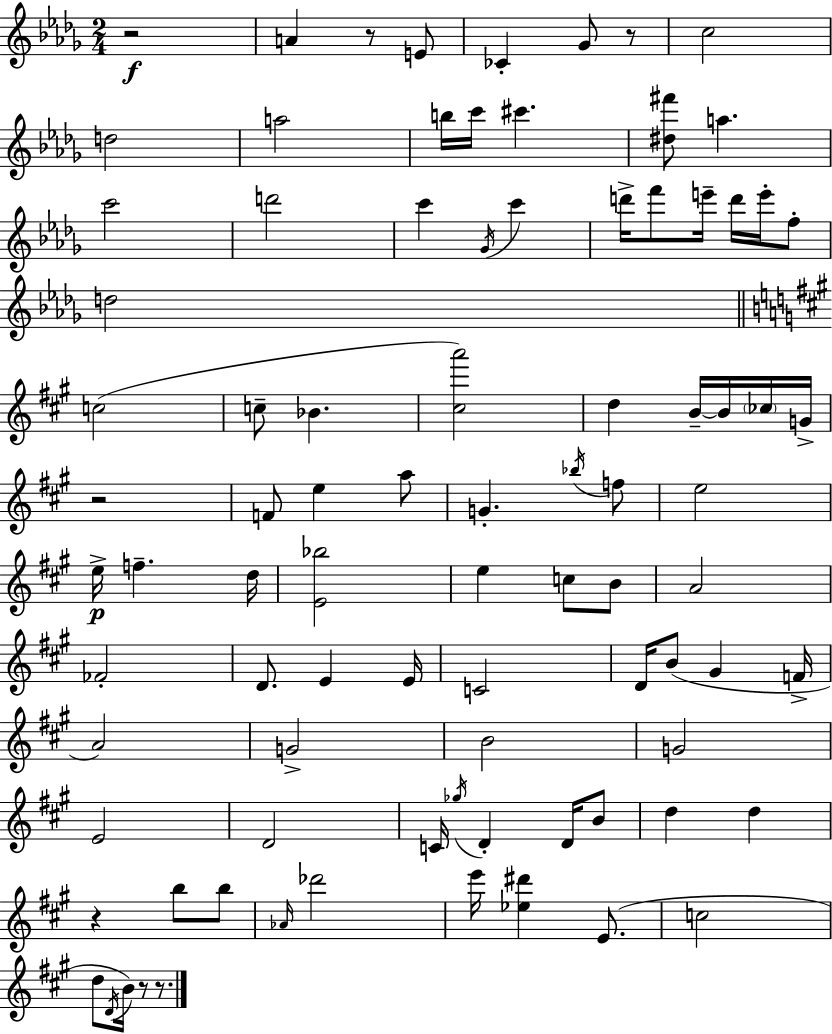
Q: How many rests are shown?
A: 7